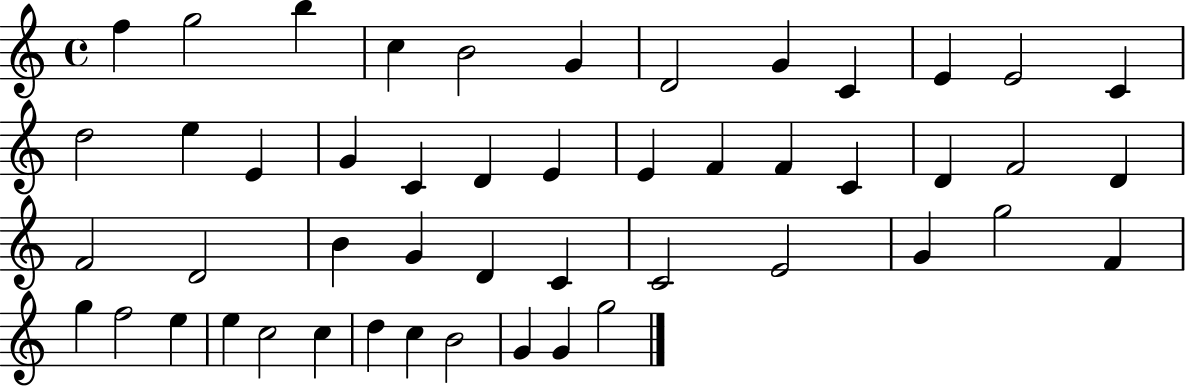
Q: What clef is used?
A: treble